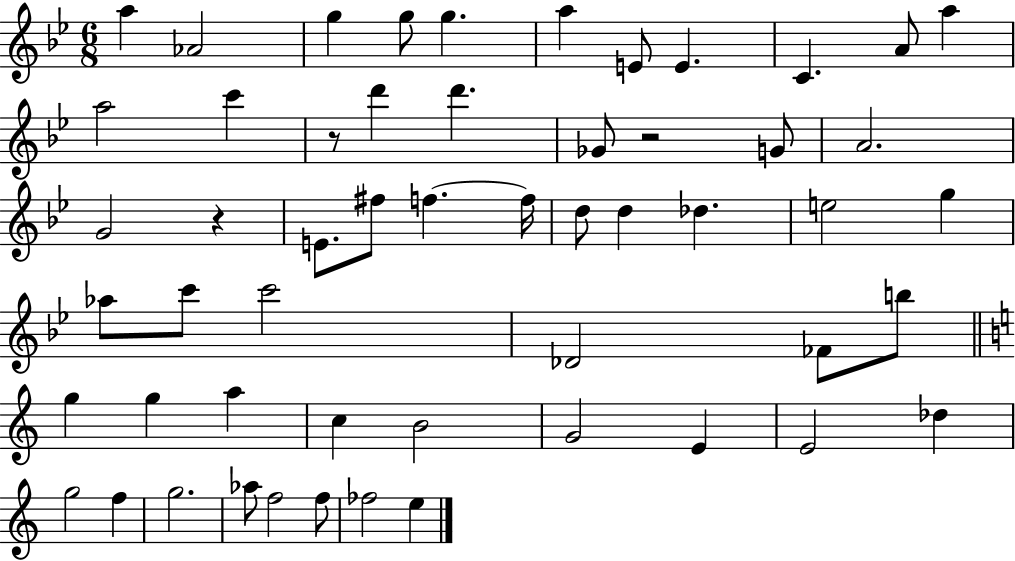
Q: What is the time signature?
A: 6/8